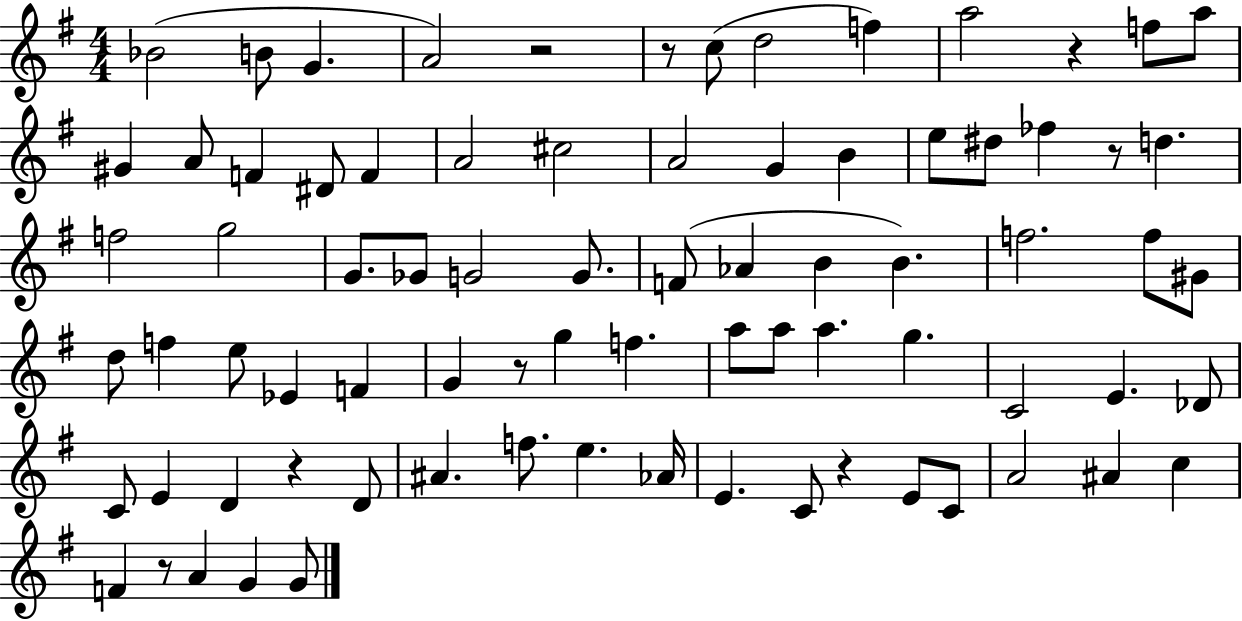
X:1
T:
M:4/4
L:1/8
K:G
(_B4 =B G3 | A4) z4 | z (c d4 =f2) | a4 z2 =f a |
^G2 A =F2 ^D =F2 | A4 ^c4 | A4 G2 B2 | e ^d _f2 z =d3 |
=f4 g4 | G3/2 _G =G4 =G3/2 | (=F _A2 B2 B3) | =f6 =f ^G |
d =f2 e _E2 =F2 | G2 z g2 =f3 | a a a3 g3 | C4 E3 _D |
C E2 D2 z2 D | ^A3 =f3/2 e3 _A/2 | E3 C z2 E C | A4 ^A2 c2 |
=F2 z A2 G2 G |]